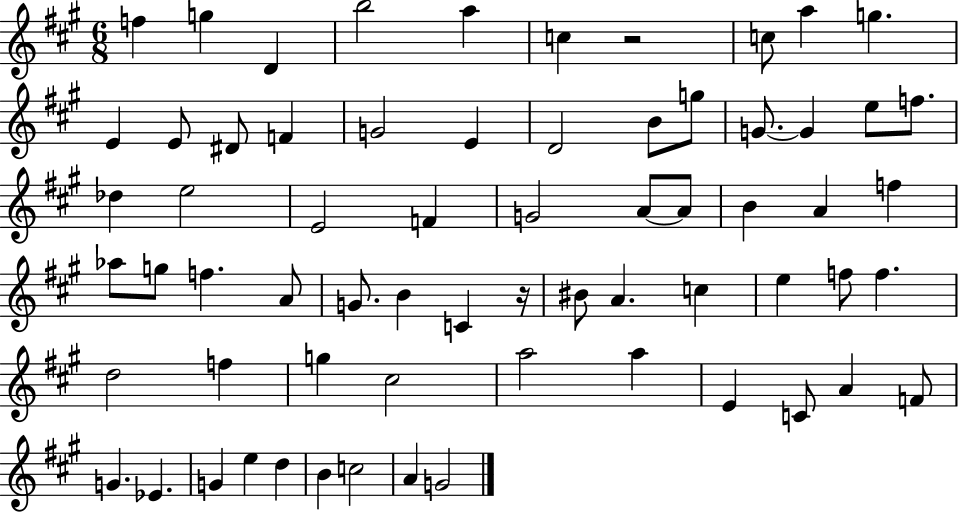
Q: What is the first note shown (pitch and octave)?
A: F5